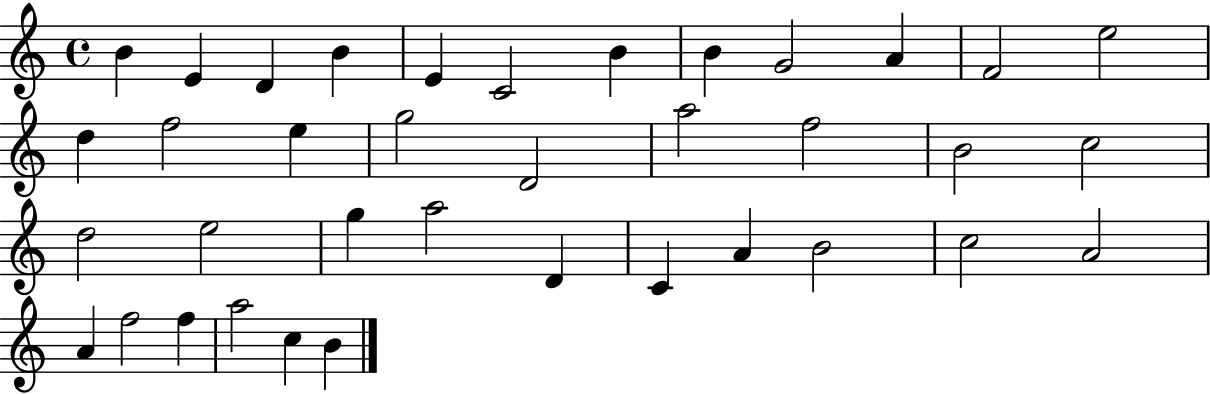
X:1
T:
M:C
L:1/8
K:C
B2 E2 D2 B2 | E2 C4 B2 | B2 G4 A2 | F4 e4 |
d2 f4 e2 | g4 D4 | a4 f4 | B4 c4 |
d4 e4 | g2 a4 D2 | C2 A2 B4 | c4 A4 |
A2 f4 f2 | a4 c2 B2 |]